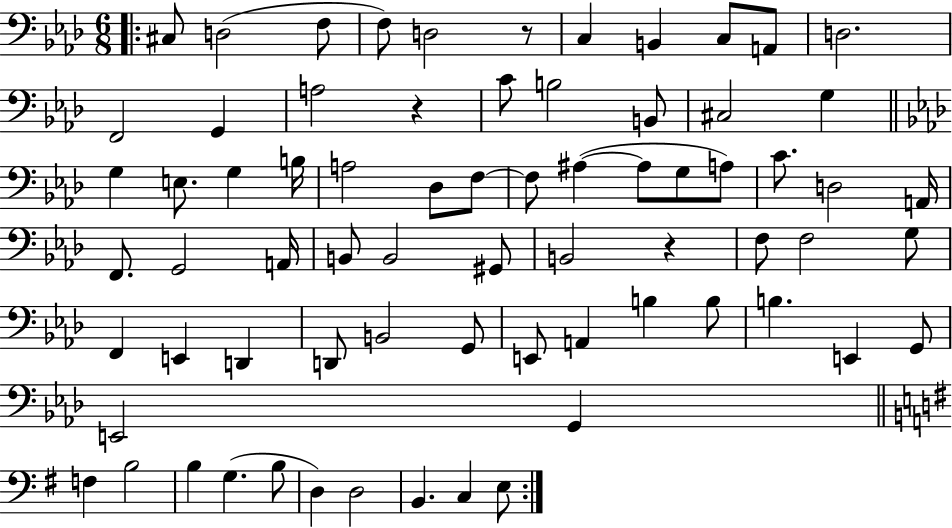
{
  \clef bass
  \numericTimeSignature
  \time 6/8
  \key aes \major
  \repeat volta 2 { \bar ".|:" cis8 d2( f8 | f8) d2 r8 | c4 b,4 c8 a,8 | d2. | \break f,2 g,4 | a2 r4 | c'8 b2 b,8 | cis2 g4 | \break \bar "||" \break \key aes \major g4 e8. g4 b16 | a2 des8 f8~ | f8 ais4~( ais8 g8 a8) | c'8. d2 a,16 | \break f,8. g,2 a,16 | b,8 b,2 gis,8 | b,2 r4 | f8 f2 g8 | \break f,4 e,4 d,4 | d,8 b,2 g,8 | e,8 a,4 b4 b8 | b4. e,4 g,8 | \break e,2 g,4 | \bar "||" \break \key g \major f4 b2 | b4 g4.( b8 | d4) d2 | b,4. c4 e8 | \break }
}